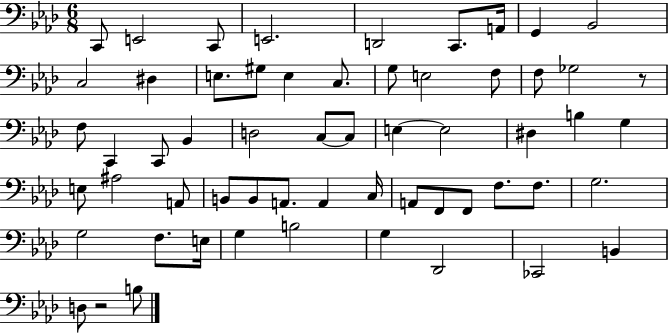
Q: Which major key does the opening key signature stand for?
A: Ab major